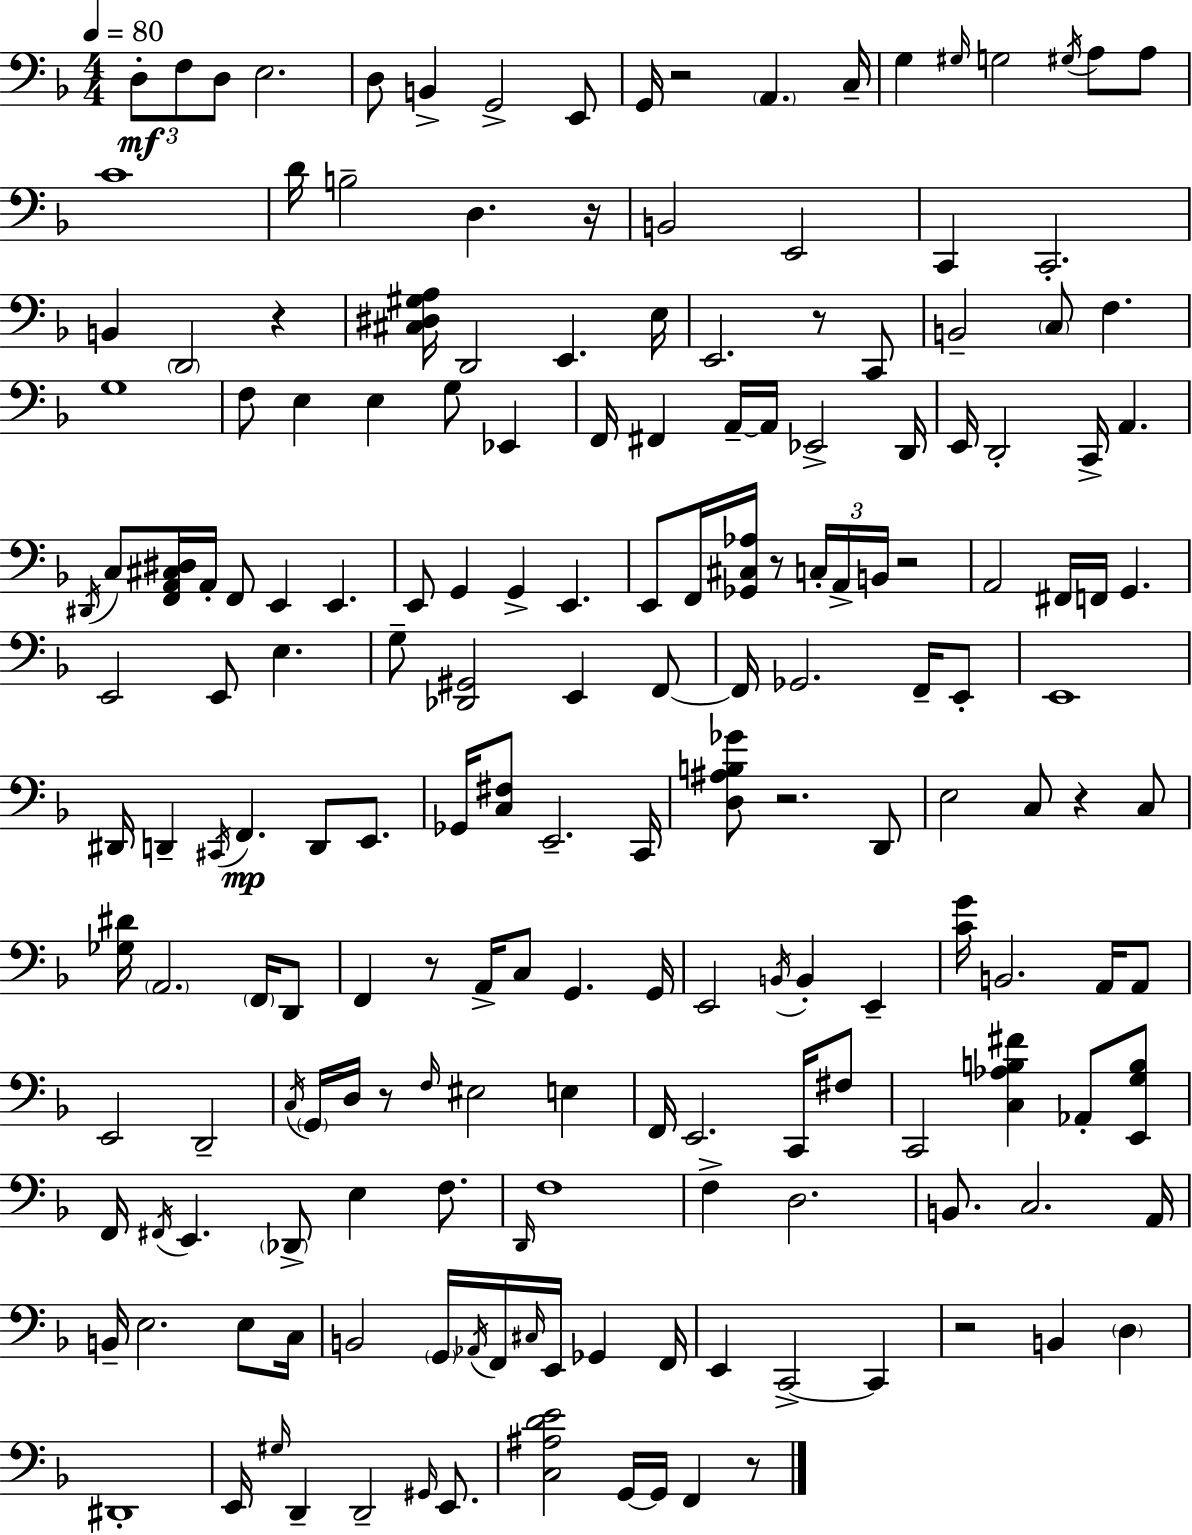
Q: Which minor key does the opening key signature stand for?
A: D minor